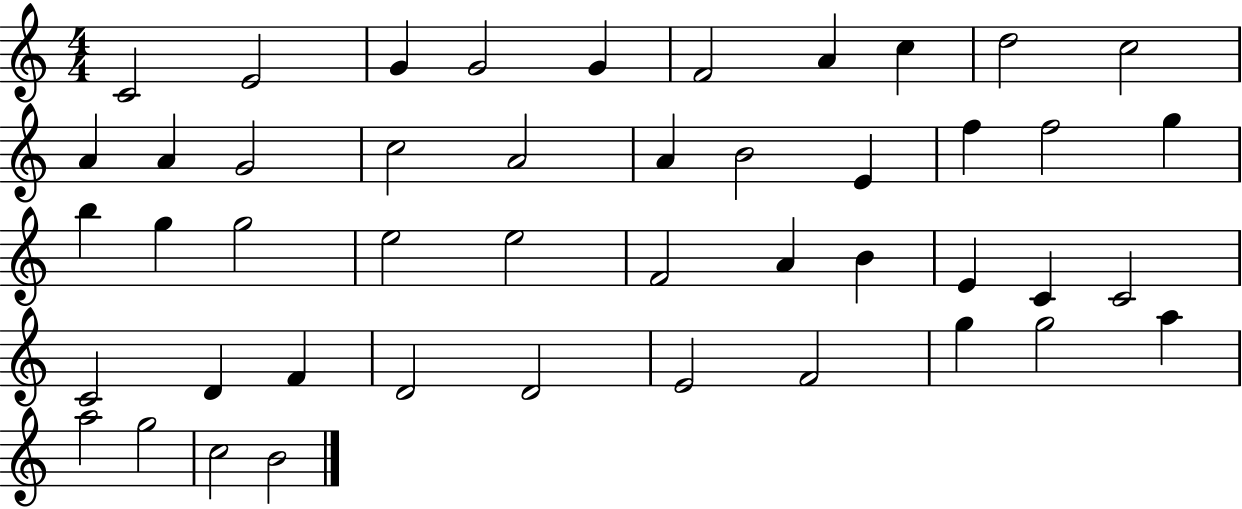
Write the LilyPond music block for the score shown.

{
  \clef treble
  \numericTimeSignature
  \time 4/4
  \key c \major
  c'2 e'2 | g'4 g'2 g'4 | f'2 a'4 c''4 | d''2 c''2 | \break a'4 a'4 g'2 | c''2 a'2 | a'4 b'2 e'4 | f''4 f''2 g''4 | \break b''4 g''4 g''2 | e''2 e''2 | f'2 a'4 b'4 | e'4 c'4 c'2 | \break c'2 d'4 f'4 | d'2 d'2 | e'2 f'2 | g''4 g''2 a''4 | \break a''2 g''2 | c''2 b'2 | \bar "|."
}